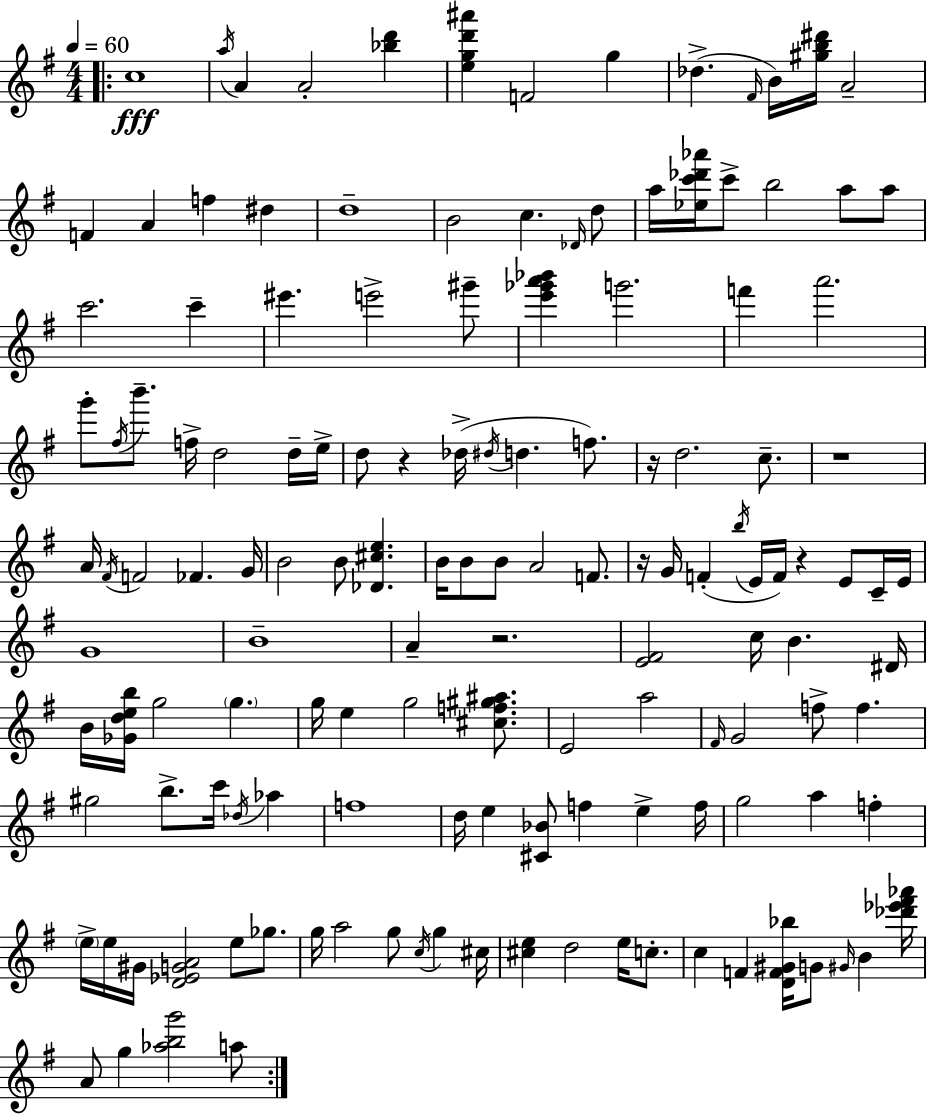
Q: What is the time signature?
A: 4/4